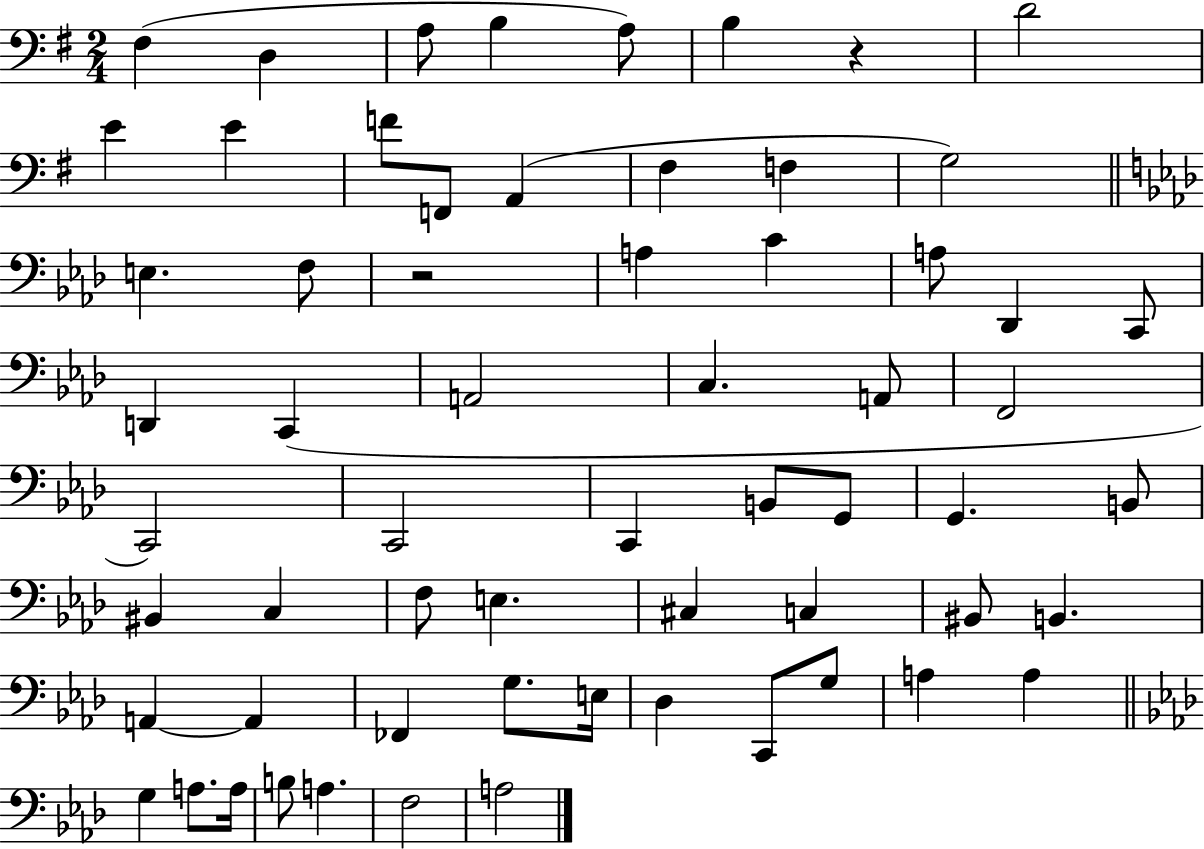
{
  \clef bass
  \numericTimeSignature
  \time 2/4
  \key g \major
  fis4( d4 | a8 b4 a8) | b4 r4 | d'2 | \break e'4 e'4 | f'8 f,8 a,4( | fis4 f4 | g2) | \break \bar "||" \break \key f \minor e4. f8 | r2 | a4 c'4 | a8 des,4 c,8 | \break d,4 c,4( | a,2 | c4. a,8 | f,2 | \break c,2) | c,2 | c,4 b,8 g,8 | g,4. b,8 | \break bis,4 c4 | f8 e4. | cis4 c4 | bis,8 b,4. | \break a,4~ a,4 | fes,4 g8. e16 | des4 c,8 g8 | a4 a4 | \break \bar "||" \break \key f \minor g4 a8. a16 | b8 a4. | f2 | a2 | \break \bar "|."
}